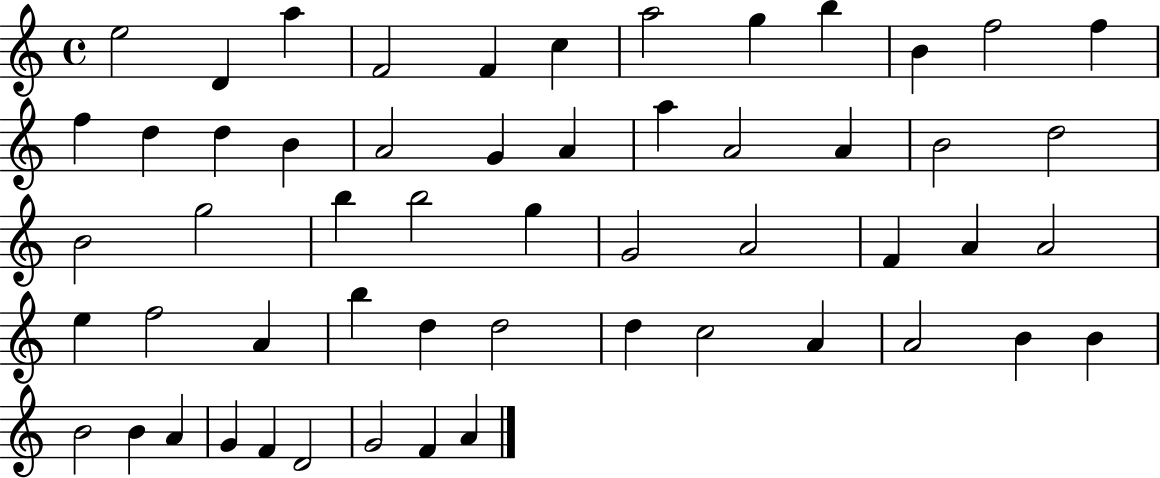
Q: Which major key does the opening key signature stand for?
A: C major